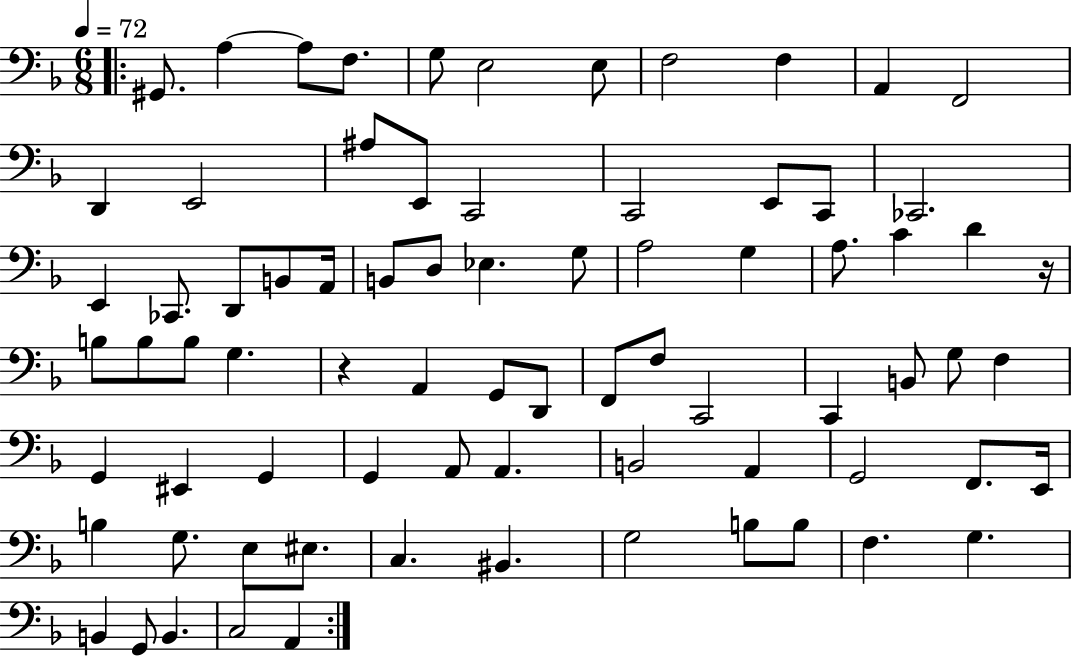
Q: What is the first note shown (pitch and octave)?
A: G#2